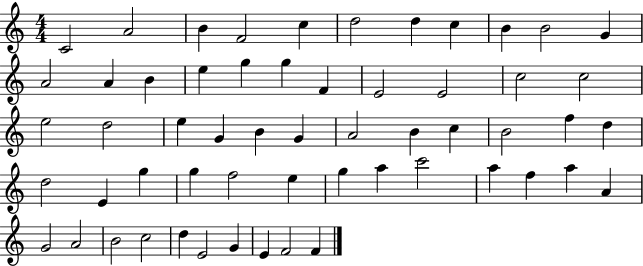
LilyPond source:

{
  \clef treble
  \numericTimeSignature
  \time 4/4
  \key c \major
  c'2 a'2 | b'4 f'2 c''4 | d''2 d''4 c''4 | b'4 b'2 g'4 | \break a'2 a'4 b'4 | e''4 g''4 g''4 f'4 | e'2 e'2 | c''2 c''2 | \break e''2 d''2 | e''4 g'4 b'4 g'4 | a'2 b'4 c''4 | b'2 f''4 d''4 | \break d''2 e'4 g''4 | g''4 f''2 e''4 | g''4 a''4 c'''2 | a''4 f''4 a''4 a'4 | \break g'2 a'2 | b'2 c''2 | d''4 e'2 g'4 | e'4 f'2 f'4 | \break \bar "|."
}